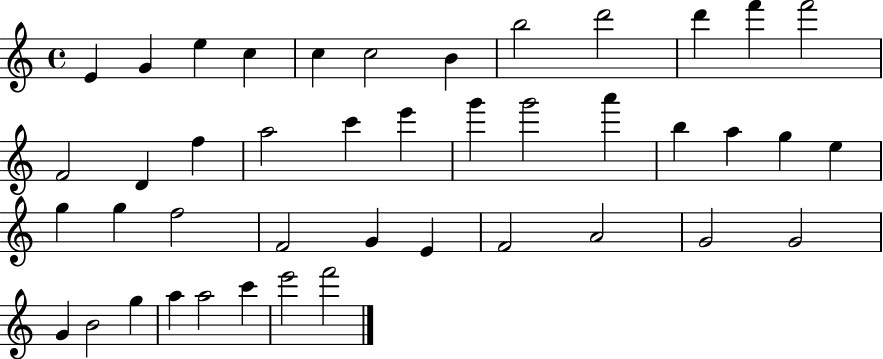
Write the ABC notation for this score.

X:1
T:
M:C
L:1/8
K:C
E2 G2 e2 c2 | c2 c4 B2 | b4 d'4 | d'2 f'2 f'4 |
F4 D2 f2 | a4 c'2 e'2 | g'2 g'4 a'2 | b2 a2 g2 e2 |
g2 g2 f4 | F4 G2 E2 | F4 A4 | G4 G4 |
G2 B4 g2 | a2 a4 c'2 | e'4 f'4 |]